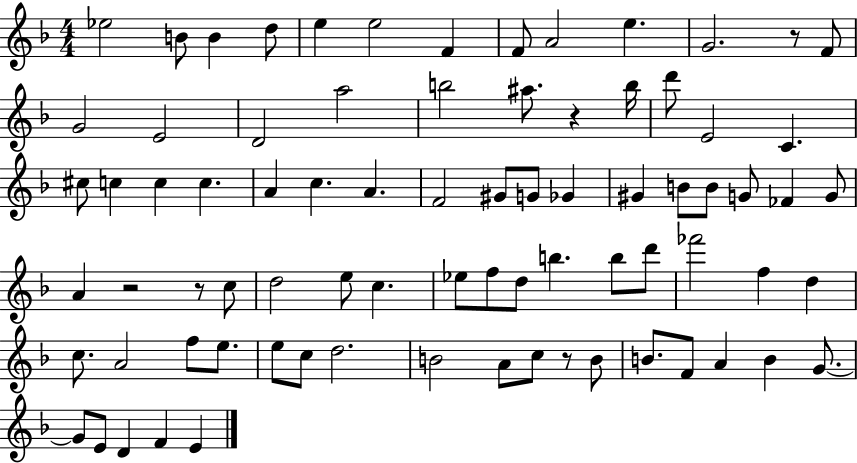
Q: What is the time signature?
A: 4/4